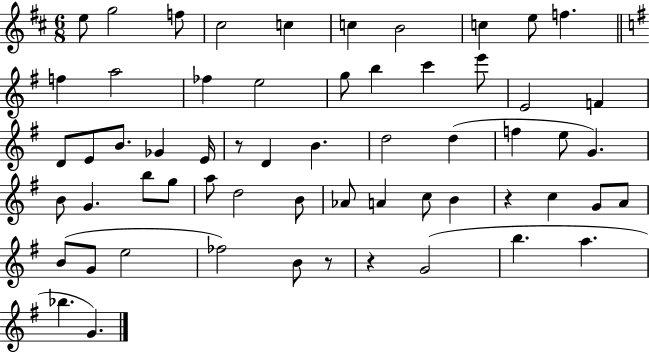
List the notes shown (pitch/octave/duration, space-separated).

E5/e G5/h F5/e C#5/h C5/q C5/q B4/h C5/q E5/e F5/q. F5/q A5/h Fb5/q E5/h G5/e B5/q C6/q E6/e E4/h F4/q D4/e E4/e B4/e. Gb4/q E4/s R/e D4/q B4/q. D5/h D5/q F5/q E5/e G4/q. B4/e G4/q. B5/e G5/e A5/e D5/h B4/e Ab4/e A4/q C5/e B4/q R/q C5/q G4/e A4/e B4/e G4/e E5/h Fb5/h B4/e R/e R/q G4/h B5/q. A5/q. Bb5/q. G4/q.